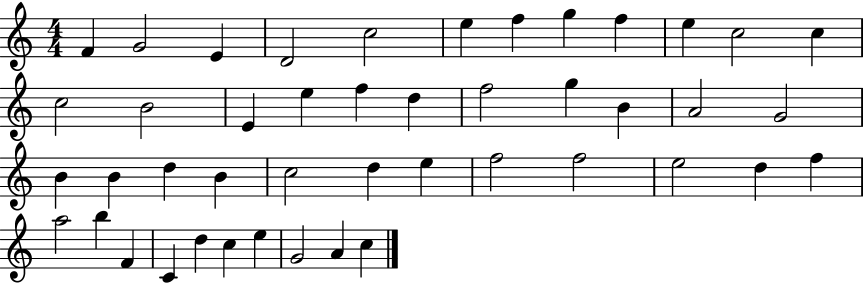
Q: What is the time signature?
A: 4/4